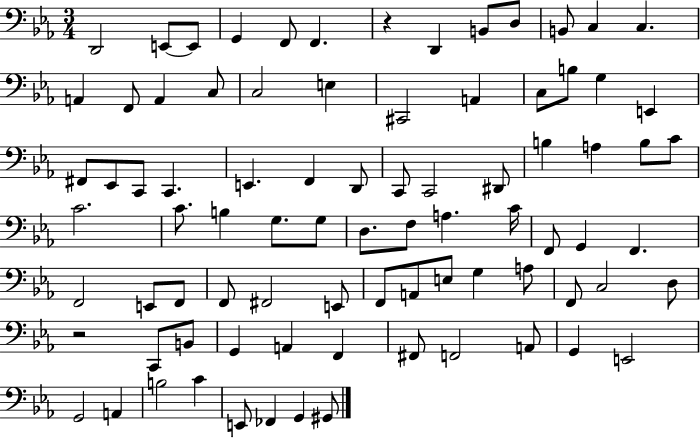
D2/h E2/e E2/e G2/q F2/e F2/q. R/q D2/q B2/e D3/e B2/e C3/q C3/q. A2/q F2/e A2/q C3/e C3/h E3/q C#2/h A2/q C3/e B3/e G3/q E2/q F#2/e Eb2/e C2/e C2/q. E2/q. F2/q D2/e C2/e C2/h D#2/e B3/q A3/q B3/e C4/e C4/h. C4/e. B3/q G3/e. G3/e D3/e. F3/e A3/q. C4/s F2/e G2/q F2/q. F2/h E2/e F2/e F2/e F#2/h E2/e F2/e A2/e E3/e G3/q A3/e F2/e C3/h D3/e R/h C2/e B2/e G2/q A2/q F2/q F#2/e F2/h A2/e G2/q E2/h G2/h A2/q B3/h C4/q E2/e Fb2/q G2/q G#2/e